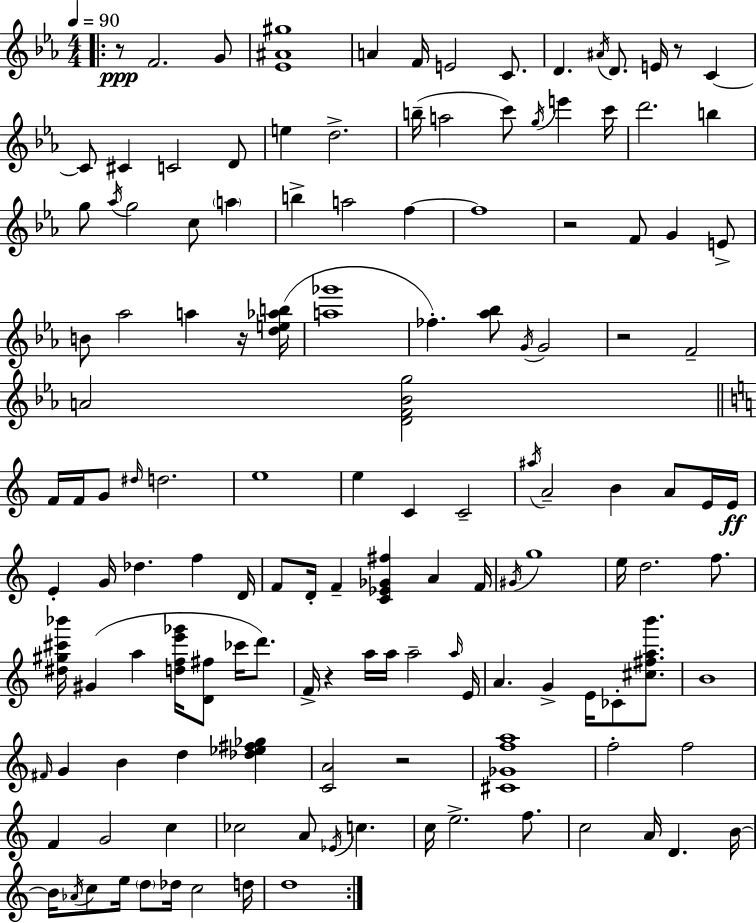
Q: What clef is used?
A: treble